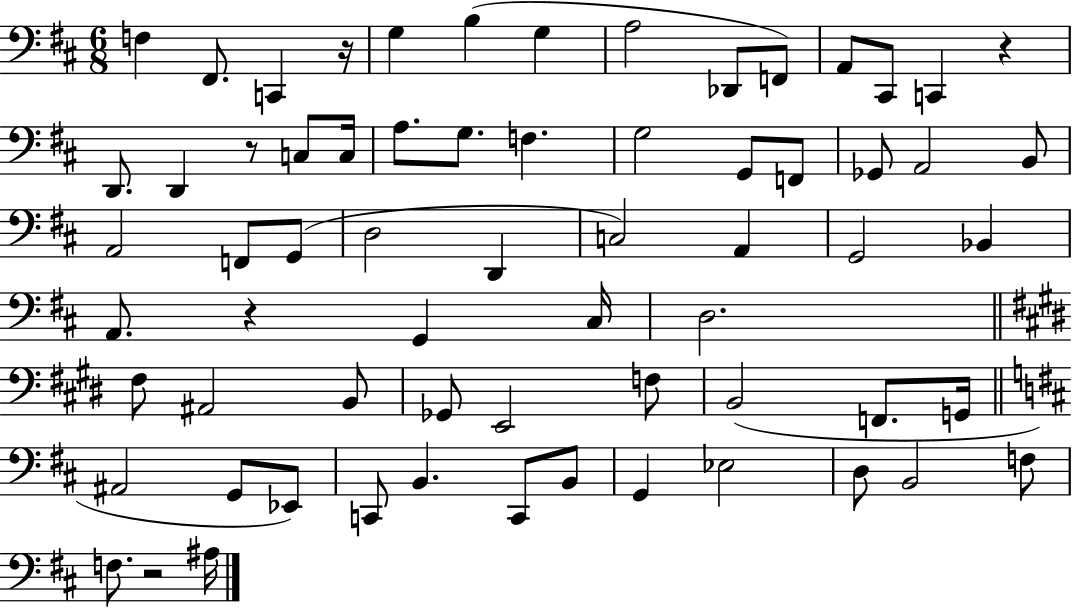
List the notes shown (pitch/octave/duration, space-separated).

F3/q F#2/e. C2/q R/s G3/q B3/q G3/q A3/h Db2/e F2/e A2/e C#2/e C2/q R/q D2/e. D2/q R/e C3/e C3/s A3/e. G3/e. F3/q. G3/h G2/e F2/e Gb2/e A2/h B2/e A2/h F2/e G2/e D3/h D2/q C3/h A2/q G2/h Bb2/q A2/e. R/q G2/q C#3/s D3/h. F#3/e A#2/h B2/e Gb2/e E2/h F3/e B2/h F2/e. G2/s A#2/h G2/e Eb2/e C2/e B2/q. C2/e B2/e G2/q Eb3/h D3/e B2/h F3/e F3/e. R/h A#3/s